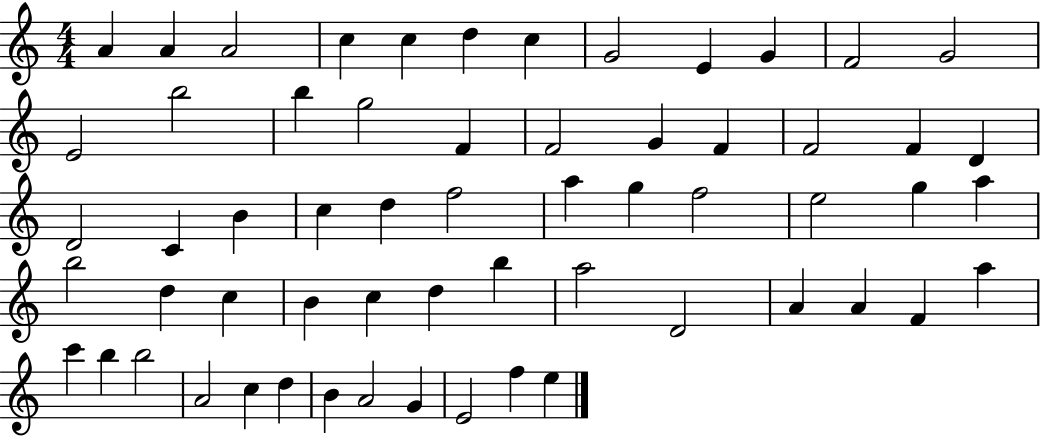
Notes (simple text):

A4/q A4/q A4/h C5/q C5/q D5/q C5/q G4/h E4/q G4/q F4/h G4/h E4/h B5/h B5/q G5/h F4/q F4/h G4/q F4/q F4/h F4/q D4/q D4/h C4/q B4/q C5/q D5/q F5/h A5/q G5/q F5/h E5/h G5/q A5/q B5/h D5/q C5/q B4/q C5/q D5/q B5/q A5/h D4/h A4/q A4/q F4/q A5/q C6/q B5/q B5/h A4/h C5/q D5/q B4/q A4/h G4/q E4/h F5/q E5/q